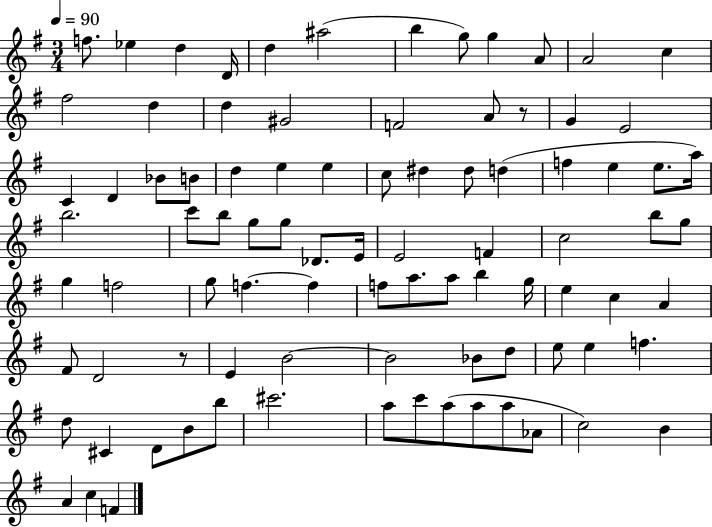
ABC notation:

X:1
T:
M:3/4
L:1/8
Q:1/4=90
K:G
=f3/2 _e2 d2 D/2 | d2 (^a4 | b2 g) g2 A | A4 c2 |
f4 d2 | d2 ^G4 | =F4 A z | G2 E4 |
C2 D2 _B =B | d2 e2 e2 | c ^d2 ^d (=d2 | =f2 e2 e3/2 a/2) |
b6 | c' b g g _D3/2 E/2 | E4 =F2 | c4 b g |
g2 =f4 | g =f3- =f2 | =f a3/2 a b2 g/2 | e2 c2 A2 |
F D4 z | E2 B4- | B4 _B d | e e2 =f3 |
d ^C2 D B b | ^c'6 | a c' (a a a _A | c4) B2 |
A2 c2 =F2 |]